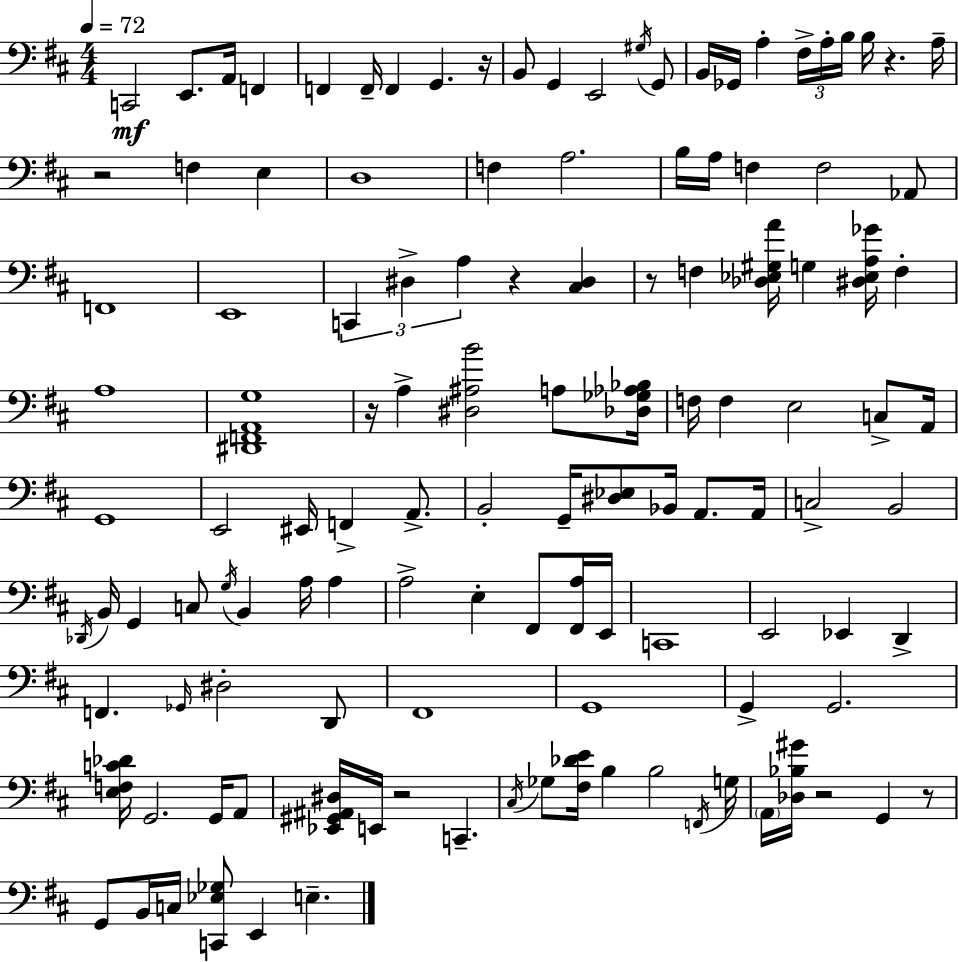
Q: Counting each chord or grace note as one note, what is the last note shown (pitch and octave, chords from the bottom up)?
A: E3